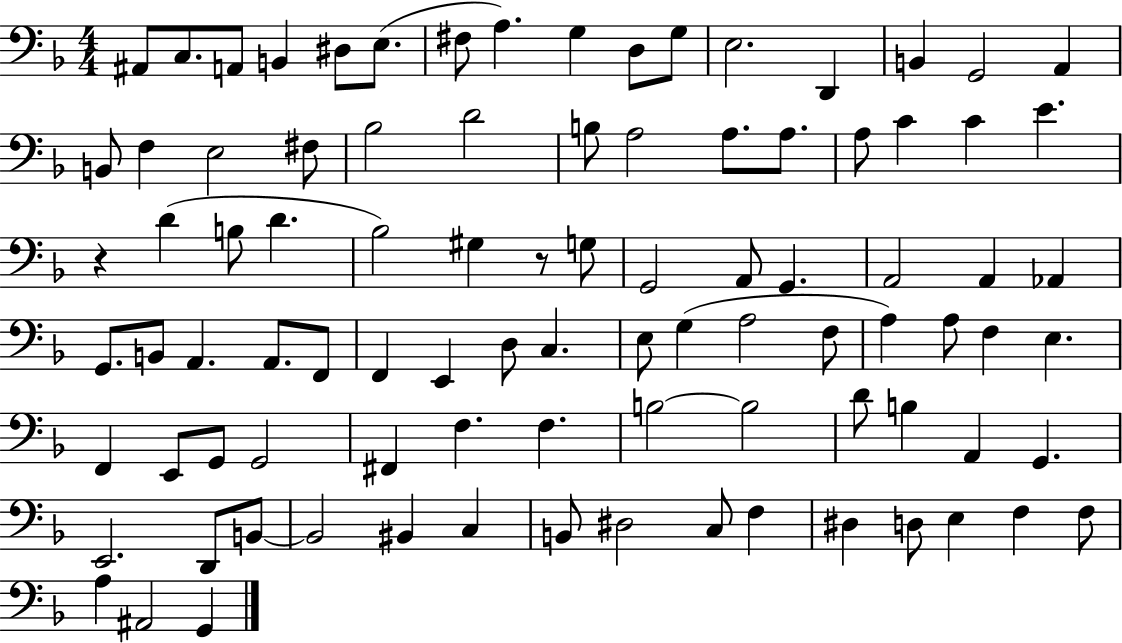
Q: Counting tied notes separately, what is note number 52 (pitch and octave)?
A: E3